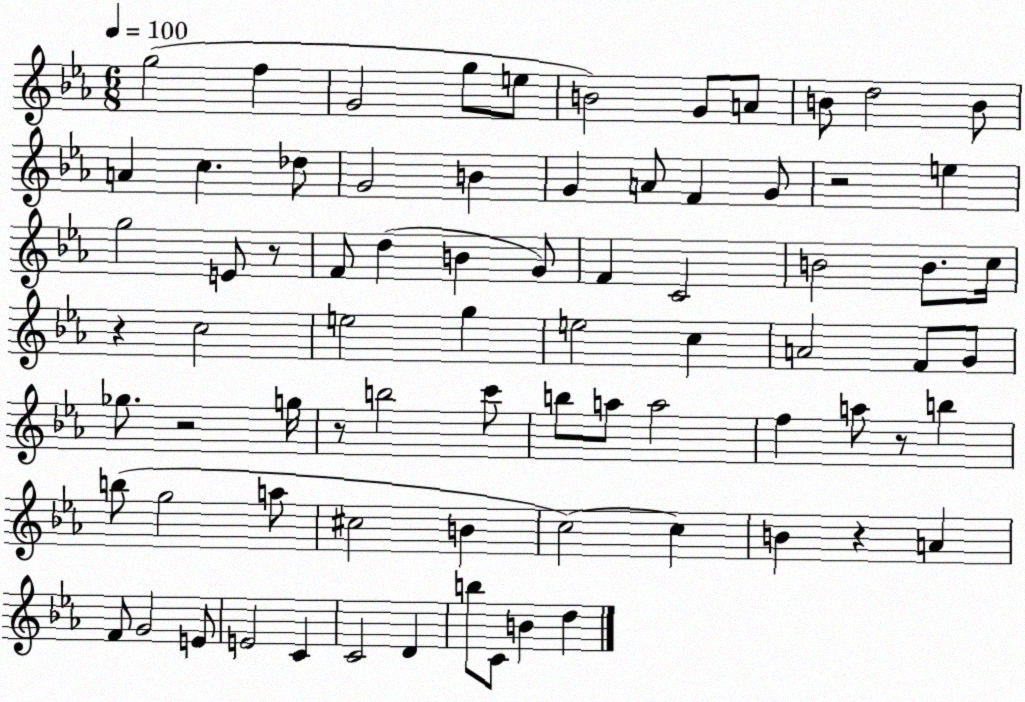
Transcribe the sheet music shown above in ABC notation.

X:1
T:
M:6/8
L:1/8
Q:1/4=100
K:Eb
(g4 f2 | G4 g =e | =B4) G =A | =B d4 =B |
=A2 c3 _d | G4 =B2 | G2 =A F2 G | z4 =e2 |
g4 =E z | F (d2 =B2 G) | F2 C4 | =B4 =B3/2 c/2 |
z2 c4 | =e4 g2 | =e4 c2 | =A4 F G |
_g3/2 z4 =g/2 | z =b4 c' | =b =a =a4 | f2 =a z =b2 |
(=b g4 =a | ^c4 =B2 | c4-) c2 | =B2 z2 =A2 |
F G4 =E | =E4 C2 | C4 D2 | =b C =B2 d2 |]